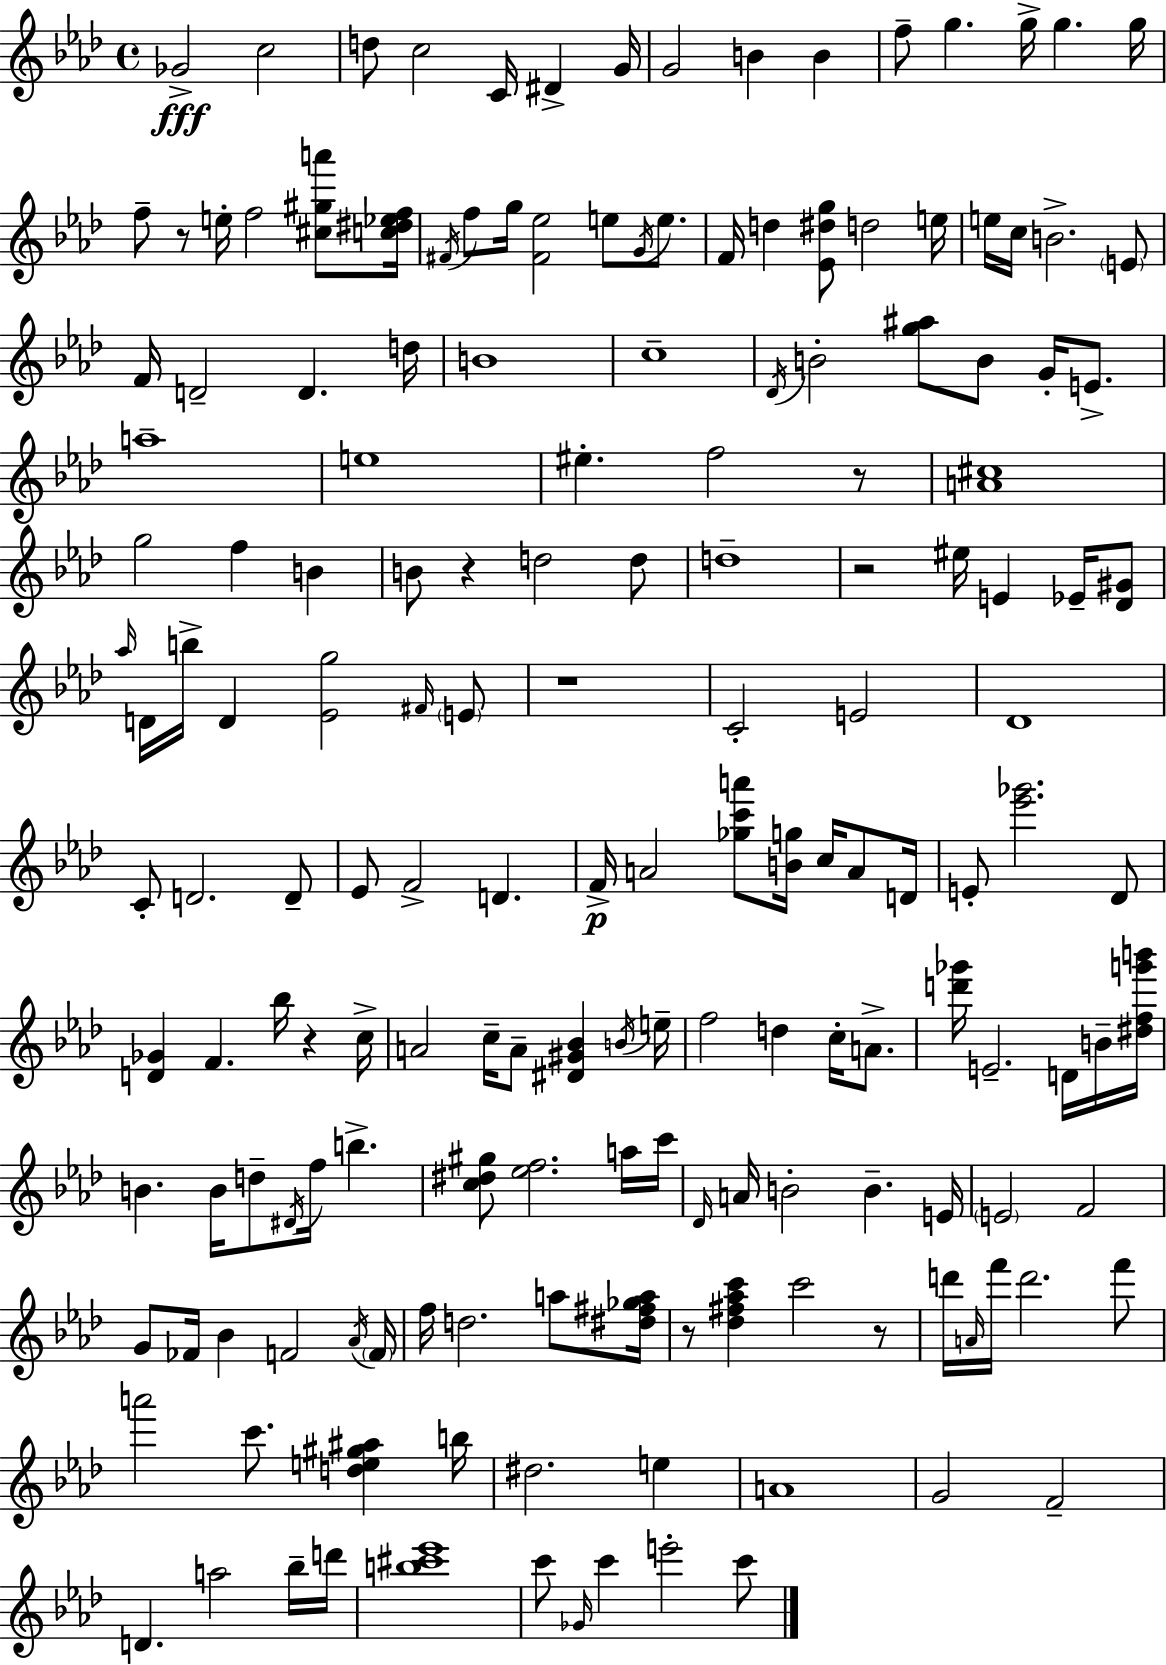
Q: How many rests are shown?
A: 8